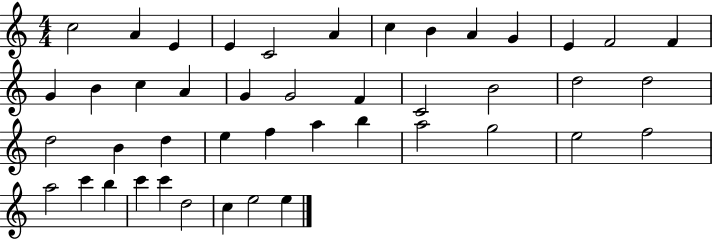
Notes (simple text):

C5/h A4/q E4/q E4/q C4/h A4/q C5/q B4/q A4/q G4/q E4/q F4/h F4/q G4/q B4/q C5/q A4/q G4/q G4/h F4/q C4/h B4/h D5/h D5/h D5/h B4/q D5/q E5/q F5/q A5/q B5/q A5/h G5/h E5/h F5/h A5/h C6/q B5/q C6/q C6/q D5/h C5/q E5/h E5/q